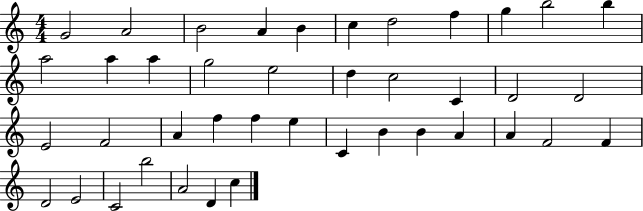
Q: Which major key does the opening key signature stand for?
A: C major